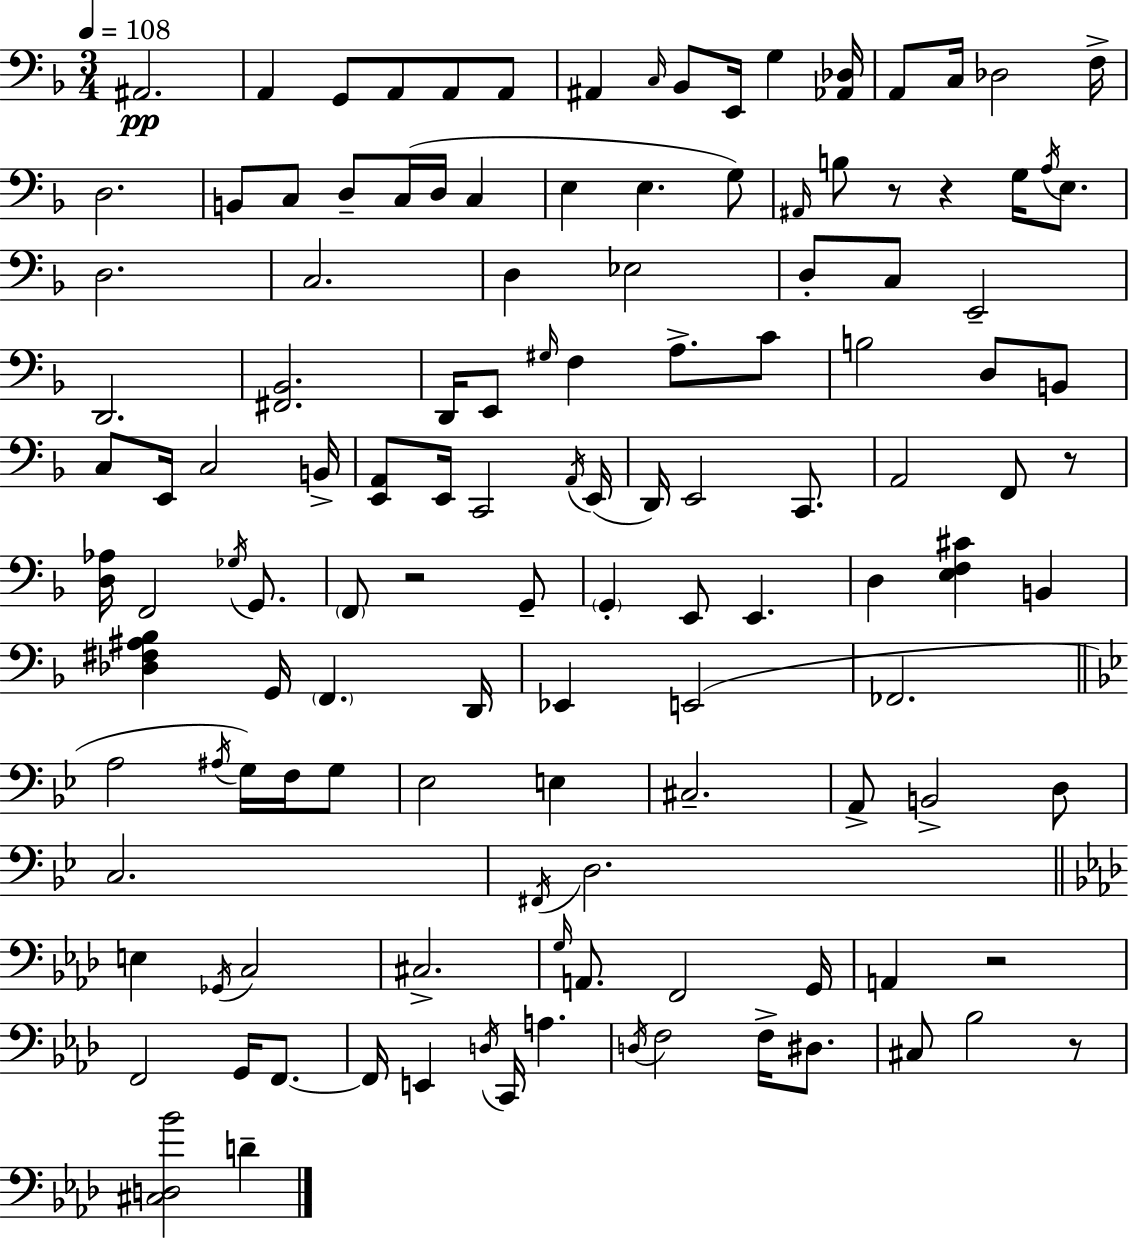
X:1
T:
M:3/4
L:1/8
Q:1/4=108
K:F clef=bass
!pp!^A,,6 | A,,2 G,, A,, A,, A,, | ^A,,2 {C,/2} B,, E,,/2 G,2 [_A,,_D,]/2 | A,, C,/2 _D,4 !accent!F,/2 |
D,6 | =B,, C, !tenuto!D, (C,/2 D,/2 C,2 | E,2 E,3 G,) | {^A,,/2} =B, z z2 G,/2 {/=A,/2} E,3/2 |
D,6 | C,6 | D,2 _E,4 | .D, C, !tenuto!E,,4 |
D,,6 | [^F,,B,,]6 | D,,/2 E,, {^G,/2} F,2 !accent!A,3/2 C | =B,4 D, =B,, |
C, E,,/2 C,4 !accent!=B,,/2 | [E,,A,,] E,,/2 C,,4 {/A,,/2} (E,,/2 | D,,/2) E,,4 C,,3/2 | A,,4 F,, z |
[D,_A,]/2 F,,4 {/_G,/2} =G,,3/2 | F,, z4 !tenuto!G,, | .G,,2 E,, E,,3 | D,2 [E,F,^C]2 =B,,2 |
[_D,^F,^A,B,]2 G,,/2 =F,,3 =D,,/2 | _E,,2 (=E,,4 | _F,,6 ||
K:Bb clef=bass
A,4 {/^A,/2} G,/2) F,/2 G, | E,4 =E,2 | !tenuto!^C,6 | !accent!A,, !accent!=B,,4 D, |
C,6 | {/^F,,/2} D,6 ||
K:Ab clef=bass
=E,2 {/_G,,/2} C,4 | !accent!^C,6 | {G,/2} =A,,3/2 F,,4 G,,/2 | =A,,2 z4 |
F,,4 G,,/2 F,,3/2- | F,,/2 =E,,2 {/=D,/2} C,,/2 =A,3 | {/=D,/2} F,4 !accent!F,/2 ^D,3/2 | ^C, B,4 z |
[^C,=D,B]4 !tenuto!=D2 |]